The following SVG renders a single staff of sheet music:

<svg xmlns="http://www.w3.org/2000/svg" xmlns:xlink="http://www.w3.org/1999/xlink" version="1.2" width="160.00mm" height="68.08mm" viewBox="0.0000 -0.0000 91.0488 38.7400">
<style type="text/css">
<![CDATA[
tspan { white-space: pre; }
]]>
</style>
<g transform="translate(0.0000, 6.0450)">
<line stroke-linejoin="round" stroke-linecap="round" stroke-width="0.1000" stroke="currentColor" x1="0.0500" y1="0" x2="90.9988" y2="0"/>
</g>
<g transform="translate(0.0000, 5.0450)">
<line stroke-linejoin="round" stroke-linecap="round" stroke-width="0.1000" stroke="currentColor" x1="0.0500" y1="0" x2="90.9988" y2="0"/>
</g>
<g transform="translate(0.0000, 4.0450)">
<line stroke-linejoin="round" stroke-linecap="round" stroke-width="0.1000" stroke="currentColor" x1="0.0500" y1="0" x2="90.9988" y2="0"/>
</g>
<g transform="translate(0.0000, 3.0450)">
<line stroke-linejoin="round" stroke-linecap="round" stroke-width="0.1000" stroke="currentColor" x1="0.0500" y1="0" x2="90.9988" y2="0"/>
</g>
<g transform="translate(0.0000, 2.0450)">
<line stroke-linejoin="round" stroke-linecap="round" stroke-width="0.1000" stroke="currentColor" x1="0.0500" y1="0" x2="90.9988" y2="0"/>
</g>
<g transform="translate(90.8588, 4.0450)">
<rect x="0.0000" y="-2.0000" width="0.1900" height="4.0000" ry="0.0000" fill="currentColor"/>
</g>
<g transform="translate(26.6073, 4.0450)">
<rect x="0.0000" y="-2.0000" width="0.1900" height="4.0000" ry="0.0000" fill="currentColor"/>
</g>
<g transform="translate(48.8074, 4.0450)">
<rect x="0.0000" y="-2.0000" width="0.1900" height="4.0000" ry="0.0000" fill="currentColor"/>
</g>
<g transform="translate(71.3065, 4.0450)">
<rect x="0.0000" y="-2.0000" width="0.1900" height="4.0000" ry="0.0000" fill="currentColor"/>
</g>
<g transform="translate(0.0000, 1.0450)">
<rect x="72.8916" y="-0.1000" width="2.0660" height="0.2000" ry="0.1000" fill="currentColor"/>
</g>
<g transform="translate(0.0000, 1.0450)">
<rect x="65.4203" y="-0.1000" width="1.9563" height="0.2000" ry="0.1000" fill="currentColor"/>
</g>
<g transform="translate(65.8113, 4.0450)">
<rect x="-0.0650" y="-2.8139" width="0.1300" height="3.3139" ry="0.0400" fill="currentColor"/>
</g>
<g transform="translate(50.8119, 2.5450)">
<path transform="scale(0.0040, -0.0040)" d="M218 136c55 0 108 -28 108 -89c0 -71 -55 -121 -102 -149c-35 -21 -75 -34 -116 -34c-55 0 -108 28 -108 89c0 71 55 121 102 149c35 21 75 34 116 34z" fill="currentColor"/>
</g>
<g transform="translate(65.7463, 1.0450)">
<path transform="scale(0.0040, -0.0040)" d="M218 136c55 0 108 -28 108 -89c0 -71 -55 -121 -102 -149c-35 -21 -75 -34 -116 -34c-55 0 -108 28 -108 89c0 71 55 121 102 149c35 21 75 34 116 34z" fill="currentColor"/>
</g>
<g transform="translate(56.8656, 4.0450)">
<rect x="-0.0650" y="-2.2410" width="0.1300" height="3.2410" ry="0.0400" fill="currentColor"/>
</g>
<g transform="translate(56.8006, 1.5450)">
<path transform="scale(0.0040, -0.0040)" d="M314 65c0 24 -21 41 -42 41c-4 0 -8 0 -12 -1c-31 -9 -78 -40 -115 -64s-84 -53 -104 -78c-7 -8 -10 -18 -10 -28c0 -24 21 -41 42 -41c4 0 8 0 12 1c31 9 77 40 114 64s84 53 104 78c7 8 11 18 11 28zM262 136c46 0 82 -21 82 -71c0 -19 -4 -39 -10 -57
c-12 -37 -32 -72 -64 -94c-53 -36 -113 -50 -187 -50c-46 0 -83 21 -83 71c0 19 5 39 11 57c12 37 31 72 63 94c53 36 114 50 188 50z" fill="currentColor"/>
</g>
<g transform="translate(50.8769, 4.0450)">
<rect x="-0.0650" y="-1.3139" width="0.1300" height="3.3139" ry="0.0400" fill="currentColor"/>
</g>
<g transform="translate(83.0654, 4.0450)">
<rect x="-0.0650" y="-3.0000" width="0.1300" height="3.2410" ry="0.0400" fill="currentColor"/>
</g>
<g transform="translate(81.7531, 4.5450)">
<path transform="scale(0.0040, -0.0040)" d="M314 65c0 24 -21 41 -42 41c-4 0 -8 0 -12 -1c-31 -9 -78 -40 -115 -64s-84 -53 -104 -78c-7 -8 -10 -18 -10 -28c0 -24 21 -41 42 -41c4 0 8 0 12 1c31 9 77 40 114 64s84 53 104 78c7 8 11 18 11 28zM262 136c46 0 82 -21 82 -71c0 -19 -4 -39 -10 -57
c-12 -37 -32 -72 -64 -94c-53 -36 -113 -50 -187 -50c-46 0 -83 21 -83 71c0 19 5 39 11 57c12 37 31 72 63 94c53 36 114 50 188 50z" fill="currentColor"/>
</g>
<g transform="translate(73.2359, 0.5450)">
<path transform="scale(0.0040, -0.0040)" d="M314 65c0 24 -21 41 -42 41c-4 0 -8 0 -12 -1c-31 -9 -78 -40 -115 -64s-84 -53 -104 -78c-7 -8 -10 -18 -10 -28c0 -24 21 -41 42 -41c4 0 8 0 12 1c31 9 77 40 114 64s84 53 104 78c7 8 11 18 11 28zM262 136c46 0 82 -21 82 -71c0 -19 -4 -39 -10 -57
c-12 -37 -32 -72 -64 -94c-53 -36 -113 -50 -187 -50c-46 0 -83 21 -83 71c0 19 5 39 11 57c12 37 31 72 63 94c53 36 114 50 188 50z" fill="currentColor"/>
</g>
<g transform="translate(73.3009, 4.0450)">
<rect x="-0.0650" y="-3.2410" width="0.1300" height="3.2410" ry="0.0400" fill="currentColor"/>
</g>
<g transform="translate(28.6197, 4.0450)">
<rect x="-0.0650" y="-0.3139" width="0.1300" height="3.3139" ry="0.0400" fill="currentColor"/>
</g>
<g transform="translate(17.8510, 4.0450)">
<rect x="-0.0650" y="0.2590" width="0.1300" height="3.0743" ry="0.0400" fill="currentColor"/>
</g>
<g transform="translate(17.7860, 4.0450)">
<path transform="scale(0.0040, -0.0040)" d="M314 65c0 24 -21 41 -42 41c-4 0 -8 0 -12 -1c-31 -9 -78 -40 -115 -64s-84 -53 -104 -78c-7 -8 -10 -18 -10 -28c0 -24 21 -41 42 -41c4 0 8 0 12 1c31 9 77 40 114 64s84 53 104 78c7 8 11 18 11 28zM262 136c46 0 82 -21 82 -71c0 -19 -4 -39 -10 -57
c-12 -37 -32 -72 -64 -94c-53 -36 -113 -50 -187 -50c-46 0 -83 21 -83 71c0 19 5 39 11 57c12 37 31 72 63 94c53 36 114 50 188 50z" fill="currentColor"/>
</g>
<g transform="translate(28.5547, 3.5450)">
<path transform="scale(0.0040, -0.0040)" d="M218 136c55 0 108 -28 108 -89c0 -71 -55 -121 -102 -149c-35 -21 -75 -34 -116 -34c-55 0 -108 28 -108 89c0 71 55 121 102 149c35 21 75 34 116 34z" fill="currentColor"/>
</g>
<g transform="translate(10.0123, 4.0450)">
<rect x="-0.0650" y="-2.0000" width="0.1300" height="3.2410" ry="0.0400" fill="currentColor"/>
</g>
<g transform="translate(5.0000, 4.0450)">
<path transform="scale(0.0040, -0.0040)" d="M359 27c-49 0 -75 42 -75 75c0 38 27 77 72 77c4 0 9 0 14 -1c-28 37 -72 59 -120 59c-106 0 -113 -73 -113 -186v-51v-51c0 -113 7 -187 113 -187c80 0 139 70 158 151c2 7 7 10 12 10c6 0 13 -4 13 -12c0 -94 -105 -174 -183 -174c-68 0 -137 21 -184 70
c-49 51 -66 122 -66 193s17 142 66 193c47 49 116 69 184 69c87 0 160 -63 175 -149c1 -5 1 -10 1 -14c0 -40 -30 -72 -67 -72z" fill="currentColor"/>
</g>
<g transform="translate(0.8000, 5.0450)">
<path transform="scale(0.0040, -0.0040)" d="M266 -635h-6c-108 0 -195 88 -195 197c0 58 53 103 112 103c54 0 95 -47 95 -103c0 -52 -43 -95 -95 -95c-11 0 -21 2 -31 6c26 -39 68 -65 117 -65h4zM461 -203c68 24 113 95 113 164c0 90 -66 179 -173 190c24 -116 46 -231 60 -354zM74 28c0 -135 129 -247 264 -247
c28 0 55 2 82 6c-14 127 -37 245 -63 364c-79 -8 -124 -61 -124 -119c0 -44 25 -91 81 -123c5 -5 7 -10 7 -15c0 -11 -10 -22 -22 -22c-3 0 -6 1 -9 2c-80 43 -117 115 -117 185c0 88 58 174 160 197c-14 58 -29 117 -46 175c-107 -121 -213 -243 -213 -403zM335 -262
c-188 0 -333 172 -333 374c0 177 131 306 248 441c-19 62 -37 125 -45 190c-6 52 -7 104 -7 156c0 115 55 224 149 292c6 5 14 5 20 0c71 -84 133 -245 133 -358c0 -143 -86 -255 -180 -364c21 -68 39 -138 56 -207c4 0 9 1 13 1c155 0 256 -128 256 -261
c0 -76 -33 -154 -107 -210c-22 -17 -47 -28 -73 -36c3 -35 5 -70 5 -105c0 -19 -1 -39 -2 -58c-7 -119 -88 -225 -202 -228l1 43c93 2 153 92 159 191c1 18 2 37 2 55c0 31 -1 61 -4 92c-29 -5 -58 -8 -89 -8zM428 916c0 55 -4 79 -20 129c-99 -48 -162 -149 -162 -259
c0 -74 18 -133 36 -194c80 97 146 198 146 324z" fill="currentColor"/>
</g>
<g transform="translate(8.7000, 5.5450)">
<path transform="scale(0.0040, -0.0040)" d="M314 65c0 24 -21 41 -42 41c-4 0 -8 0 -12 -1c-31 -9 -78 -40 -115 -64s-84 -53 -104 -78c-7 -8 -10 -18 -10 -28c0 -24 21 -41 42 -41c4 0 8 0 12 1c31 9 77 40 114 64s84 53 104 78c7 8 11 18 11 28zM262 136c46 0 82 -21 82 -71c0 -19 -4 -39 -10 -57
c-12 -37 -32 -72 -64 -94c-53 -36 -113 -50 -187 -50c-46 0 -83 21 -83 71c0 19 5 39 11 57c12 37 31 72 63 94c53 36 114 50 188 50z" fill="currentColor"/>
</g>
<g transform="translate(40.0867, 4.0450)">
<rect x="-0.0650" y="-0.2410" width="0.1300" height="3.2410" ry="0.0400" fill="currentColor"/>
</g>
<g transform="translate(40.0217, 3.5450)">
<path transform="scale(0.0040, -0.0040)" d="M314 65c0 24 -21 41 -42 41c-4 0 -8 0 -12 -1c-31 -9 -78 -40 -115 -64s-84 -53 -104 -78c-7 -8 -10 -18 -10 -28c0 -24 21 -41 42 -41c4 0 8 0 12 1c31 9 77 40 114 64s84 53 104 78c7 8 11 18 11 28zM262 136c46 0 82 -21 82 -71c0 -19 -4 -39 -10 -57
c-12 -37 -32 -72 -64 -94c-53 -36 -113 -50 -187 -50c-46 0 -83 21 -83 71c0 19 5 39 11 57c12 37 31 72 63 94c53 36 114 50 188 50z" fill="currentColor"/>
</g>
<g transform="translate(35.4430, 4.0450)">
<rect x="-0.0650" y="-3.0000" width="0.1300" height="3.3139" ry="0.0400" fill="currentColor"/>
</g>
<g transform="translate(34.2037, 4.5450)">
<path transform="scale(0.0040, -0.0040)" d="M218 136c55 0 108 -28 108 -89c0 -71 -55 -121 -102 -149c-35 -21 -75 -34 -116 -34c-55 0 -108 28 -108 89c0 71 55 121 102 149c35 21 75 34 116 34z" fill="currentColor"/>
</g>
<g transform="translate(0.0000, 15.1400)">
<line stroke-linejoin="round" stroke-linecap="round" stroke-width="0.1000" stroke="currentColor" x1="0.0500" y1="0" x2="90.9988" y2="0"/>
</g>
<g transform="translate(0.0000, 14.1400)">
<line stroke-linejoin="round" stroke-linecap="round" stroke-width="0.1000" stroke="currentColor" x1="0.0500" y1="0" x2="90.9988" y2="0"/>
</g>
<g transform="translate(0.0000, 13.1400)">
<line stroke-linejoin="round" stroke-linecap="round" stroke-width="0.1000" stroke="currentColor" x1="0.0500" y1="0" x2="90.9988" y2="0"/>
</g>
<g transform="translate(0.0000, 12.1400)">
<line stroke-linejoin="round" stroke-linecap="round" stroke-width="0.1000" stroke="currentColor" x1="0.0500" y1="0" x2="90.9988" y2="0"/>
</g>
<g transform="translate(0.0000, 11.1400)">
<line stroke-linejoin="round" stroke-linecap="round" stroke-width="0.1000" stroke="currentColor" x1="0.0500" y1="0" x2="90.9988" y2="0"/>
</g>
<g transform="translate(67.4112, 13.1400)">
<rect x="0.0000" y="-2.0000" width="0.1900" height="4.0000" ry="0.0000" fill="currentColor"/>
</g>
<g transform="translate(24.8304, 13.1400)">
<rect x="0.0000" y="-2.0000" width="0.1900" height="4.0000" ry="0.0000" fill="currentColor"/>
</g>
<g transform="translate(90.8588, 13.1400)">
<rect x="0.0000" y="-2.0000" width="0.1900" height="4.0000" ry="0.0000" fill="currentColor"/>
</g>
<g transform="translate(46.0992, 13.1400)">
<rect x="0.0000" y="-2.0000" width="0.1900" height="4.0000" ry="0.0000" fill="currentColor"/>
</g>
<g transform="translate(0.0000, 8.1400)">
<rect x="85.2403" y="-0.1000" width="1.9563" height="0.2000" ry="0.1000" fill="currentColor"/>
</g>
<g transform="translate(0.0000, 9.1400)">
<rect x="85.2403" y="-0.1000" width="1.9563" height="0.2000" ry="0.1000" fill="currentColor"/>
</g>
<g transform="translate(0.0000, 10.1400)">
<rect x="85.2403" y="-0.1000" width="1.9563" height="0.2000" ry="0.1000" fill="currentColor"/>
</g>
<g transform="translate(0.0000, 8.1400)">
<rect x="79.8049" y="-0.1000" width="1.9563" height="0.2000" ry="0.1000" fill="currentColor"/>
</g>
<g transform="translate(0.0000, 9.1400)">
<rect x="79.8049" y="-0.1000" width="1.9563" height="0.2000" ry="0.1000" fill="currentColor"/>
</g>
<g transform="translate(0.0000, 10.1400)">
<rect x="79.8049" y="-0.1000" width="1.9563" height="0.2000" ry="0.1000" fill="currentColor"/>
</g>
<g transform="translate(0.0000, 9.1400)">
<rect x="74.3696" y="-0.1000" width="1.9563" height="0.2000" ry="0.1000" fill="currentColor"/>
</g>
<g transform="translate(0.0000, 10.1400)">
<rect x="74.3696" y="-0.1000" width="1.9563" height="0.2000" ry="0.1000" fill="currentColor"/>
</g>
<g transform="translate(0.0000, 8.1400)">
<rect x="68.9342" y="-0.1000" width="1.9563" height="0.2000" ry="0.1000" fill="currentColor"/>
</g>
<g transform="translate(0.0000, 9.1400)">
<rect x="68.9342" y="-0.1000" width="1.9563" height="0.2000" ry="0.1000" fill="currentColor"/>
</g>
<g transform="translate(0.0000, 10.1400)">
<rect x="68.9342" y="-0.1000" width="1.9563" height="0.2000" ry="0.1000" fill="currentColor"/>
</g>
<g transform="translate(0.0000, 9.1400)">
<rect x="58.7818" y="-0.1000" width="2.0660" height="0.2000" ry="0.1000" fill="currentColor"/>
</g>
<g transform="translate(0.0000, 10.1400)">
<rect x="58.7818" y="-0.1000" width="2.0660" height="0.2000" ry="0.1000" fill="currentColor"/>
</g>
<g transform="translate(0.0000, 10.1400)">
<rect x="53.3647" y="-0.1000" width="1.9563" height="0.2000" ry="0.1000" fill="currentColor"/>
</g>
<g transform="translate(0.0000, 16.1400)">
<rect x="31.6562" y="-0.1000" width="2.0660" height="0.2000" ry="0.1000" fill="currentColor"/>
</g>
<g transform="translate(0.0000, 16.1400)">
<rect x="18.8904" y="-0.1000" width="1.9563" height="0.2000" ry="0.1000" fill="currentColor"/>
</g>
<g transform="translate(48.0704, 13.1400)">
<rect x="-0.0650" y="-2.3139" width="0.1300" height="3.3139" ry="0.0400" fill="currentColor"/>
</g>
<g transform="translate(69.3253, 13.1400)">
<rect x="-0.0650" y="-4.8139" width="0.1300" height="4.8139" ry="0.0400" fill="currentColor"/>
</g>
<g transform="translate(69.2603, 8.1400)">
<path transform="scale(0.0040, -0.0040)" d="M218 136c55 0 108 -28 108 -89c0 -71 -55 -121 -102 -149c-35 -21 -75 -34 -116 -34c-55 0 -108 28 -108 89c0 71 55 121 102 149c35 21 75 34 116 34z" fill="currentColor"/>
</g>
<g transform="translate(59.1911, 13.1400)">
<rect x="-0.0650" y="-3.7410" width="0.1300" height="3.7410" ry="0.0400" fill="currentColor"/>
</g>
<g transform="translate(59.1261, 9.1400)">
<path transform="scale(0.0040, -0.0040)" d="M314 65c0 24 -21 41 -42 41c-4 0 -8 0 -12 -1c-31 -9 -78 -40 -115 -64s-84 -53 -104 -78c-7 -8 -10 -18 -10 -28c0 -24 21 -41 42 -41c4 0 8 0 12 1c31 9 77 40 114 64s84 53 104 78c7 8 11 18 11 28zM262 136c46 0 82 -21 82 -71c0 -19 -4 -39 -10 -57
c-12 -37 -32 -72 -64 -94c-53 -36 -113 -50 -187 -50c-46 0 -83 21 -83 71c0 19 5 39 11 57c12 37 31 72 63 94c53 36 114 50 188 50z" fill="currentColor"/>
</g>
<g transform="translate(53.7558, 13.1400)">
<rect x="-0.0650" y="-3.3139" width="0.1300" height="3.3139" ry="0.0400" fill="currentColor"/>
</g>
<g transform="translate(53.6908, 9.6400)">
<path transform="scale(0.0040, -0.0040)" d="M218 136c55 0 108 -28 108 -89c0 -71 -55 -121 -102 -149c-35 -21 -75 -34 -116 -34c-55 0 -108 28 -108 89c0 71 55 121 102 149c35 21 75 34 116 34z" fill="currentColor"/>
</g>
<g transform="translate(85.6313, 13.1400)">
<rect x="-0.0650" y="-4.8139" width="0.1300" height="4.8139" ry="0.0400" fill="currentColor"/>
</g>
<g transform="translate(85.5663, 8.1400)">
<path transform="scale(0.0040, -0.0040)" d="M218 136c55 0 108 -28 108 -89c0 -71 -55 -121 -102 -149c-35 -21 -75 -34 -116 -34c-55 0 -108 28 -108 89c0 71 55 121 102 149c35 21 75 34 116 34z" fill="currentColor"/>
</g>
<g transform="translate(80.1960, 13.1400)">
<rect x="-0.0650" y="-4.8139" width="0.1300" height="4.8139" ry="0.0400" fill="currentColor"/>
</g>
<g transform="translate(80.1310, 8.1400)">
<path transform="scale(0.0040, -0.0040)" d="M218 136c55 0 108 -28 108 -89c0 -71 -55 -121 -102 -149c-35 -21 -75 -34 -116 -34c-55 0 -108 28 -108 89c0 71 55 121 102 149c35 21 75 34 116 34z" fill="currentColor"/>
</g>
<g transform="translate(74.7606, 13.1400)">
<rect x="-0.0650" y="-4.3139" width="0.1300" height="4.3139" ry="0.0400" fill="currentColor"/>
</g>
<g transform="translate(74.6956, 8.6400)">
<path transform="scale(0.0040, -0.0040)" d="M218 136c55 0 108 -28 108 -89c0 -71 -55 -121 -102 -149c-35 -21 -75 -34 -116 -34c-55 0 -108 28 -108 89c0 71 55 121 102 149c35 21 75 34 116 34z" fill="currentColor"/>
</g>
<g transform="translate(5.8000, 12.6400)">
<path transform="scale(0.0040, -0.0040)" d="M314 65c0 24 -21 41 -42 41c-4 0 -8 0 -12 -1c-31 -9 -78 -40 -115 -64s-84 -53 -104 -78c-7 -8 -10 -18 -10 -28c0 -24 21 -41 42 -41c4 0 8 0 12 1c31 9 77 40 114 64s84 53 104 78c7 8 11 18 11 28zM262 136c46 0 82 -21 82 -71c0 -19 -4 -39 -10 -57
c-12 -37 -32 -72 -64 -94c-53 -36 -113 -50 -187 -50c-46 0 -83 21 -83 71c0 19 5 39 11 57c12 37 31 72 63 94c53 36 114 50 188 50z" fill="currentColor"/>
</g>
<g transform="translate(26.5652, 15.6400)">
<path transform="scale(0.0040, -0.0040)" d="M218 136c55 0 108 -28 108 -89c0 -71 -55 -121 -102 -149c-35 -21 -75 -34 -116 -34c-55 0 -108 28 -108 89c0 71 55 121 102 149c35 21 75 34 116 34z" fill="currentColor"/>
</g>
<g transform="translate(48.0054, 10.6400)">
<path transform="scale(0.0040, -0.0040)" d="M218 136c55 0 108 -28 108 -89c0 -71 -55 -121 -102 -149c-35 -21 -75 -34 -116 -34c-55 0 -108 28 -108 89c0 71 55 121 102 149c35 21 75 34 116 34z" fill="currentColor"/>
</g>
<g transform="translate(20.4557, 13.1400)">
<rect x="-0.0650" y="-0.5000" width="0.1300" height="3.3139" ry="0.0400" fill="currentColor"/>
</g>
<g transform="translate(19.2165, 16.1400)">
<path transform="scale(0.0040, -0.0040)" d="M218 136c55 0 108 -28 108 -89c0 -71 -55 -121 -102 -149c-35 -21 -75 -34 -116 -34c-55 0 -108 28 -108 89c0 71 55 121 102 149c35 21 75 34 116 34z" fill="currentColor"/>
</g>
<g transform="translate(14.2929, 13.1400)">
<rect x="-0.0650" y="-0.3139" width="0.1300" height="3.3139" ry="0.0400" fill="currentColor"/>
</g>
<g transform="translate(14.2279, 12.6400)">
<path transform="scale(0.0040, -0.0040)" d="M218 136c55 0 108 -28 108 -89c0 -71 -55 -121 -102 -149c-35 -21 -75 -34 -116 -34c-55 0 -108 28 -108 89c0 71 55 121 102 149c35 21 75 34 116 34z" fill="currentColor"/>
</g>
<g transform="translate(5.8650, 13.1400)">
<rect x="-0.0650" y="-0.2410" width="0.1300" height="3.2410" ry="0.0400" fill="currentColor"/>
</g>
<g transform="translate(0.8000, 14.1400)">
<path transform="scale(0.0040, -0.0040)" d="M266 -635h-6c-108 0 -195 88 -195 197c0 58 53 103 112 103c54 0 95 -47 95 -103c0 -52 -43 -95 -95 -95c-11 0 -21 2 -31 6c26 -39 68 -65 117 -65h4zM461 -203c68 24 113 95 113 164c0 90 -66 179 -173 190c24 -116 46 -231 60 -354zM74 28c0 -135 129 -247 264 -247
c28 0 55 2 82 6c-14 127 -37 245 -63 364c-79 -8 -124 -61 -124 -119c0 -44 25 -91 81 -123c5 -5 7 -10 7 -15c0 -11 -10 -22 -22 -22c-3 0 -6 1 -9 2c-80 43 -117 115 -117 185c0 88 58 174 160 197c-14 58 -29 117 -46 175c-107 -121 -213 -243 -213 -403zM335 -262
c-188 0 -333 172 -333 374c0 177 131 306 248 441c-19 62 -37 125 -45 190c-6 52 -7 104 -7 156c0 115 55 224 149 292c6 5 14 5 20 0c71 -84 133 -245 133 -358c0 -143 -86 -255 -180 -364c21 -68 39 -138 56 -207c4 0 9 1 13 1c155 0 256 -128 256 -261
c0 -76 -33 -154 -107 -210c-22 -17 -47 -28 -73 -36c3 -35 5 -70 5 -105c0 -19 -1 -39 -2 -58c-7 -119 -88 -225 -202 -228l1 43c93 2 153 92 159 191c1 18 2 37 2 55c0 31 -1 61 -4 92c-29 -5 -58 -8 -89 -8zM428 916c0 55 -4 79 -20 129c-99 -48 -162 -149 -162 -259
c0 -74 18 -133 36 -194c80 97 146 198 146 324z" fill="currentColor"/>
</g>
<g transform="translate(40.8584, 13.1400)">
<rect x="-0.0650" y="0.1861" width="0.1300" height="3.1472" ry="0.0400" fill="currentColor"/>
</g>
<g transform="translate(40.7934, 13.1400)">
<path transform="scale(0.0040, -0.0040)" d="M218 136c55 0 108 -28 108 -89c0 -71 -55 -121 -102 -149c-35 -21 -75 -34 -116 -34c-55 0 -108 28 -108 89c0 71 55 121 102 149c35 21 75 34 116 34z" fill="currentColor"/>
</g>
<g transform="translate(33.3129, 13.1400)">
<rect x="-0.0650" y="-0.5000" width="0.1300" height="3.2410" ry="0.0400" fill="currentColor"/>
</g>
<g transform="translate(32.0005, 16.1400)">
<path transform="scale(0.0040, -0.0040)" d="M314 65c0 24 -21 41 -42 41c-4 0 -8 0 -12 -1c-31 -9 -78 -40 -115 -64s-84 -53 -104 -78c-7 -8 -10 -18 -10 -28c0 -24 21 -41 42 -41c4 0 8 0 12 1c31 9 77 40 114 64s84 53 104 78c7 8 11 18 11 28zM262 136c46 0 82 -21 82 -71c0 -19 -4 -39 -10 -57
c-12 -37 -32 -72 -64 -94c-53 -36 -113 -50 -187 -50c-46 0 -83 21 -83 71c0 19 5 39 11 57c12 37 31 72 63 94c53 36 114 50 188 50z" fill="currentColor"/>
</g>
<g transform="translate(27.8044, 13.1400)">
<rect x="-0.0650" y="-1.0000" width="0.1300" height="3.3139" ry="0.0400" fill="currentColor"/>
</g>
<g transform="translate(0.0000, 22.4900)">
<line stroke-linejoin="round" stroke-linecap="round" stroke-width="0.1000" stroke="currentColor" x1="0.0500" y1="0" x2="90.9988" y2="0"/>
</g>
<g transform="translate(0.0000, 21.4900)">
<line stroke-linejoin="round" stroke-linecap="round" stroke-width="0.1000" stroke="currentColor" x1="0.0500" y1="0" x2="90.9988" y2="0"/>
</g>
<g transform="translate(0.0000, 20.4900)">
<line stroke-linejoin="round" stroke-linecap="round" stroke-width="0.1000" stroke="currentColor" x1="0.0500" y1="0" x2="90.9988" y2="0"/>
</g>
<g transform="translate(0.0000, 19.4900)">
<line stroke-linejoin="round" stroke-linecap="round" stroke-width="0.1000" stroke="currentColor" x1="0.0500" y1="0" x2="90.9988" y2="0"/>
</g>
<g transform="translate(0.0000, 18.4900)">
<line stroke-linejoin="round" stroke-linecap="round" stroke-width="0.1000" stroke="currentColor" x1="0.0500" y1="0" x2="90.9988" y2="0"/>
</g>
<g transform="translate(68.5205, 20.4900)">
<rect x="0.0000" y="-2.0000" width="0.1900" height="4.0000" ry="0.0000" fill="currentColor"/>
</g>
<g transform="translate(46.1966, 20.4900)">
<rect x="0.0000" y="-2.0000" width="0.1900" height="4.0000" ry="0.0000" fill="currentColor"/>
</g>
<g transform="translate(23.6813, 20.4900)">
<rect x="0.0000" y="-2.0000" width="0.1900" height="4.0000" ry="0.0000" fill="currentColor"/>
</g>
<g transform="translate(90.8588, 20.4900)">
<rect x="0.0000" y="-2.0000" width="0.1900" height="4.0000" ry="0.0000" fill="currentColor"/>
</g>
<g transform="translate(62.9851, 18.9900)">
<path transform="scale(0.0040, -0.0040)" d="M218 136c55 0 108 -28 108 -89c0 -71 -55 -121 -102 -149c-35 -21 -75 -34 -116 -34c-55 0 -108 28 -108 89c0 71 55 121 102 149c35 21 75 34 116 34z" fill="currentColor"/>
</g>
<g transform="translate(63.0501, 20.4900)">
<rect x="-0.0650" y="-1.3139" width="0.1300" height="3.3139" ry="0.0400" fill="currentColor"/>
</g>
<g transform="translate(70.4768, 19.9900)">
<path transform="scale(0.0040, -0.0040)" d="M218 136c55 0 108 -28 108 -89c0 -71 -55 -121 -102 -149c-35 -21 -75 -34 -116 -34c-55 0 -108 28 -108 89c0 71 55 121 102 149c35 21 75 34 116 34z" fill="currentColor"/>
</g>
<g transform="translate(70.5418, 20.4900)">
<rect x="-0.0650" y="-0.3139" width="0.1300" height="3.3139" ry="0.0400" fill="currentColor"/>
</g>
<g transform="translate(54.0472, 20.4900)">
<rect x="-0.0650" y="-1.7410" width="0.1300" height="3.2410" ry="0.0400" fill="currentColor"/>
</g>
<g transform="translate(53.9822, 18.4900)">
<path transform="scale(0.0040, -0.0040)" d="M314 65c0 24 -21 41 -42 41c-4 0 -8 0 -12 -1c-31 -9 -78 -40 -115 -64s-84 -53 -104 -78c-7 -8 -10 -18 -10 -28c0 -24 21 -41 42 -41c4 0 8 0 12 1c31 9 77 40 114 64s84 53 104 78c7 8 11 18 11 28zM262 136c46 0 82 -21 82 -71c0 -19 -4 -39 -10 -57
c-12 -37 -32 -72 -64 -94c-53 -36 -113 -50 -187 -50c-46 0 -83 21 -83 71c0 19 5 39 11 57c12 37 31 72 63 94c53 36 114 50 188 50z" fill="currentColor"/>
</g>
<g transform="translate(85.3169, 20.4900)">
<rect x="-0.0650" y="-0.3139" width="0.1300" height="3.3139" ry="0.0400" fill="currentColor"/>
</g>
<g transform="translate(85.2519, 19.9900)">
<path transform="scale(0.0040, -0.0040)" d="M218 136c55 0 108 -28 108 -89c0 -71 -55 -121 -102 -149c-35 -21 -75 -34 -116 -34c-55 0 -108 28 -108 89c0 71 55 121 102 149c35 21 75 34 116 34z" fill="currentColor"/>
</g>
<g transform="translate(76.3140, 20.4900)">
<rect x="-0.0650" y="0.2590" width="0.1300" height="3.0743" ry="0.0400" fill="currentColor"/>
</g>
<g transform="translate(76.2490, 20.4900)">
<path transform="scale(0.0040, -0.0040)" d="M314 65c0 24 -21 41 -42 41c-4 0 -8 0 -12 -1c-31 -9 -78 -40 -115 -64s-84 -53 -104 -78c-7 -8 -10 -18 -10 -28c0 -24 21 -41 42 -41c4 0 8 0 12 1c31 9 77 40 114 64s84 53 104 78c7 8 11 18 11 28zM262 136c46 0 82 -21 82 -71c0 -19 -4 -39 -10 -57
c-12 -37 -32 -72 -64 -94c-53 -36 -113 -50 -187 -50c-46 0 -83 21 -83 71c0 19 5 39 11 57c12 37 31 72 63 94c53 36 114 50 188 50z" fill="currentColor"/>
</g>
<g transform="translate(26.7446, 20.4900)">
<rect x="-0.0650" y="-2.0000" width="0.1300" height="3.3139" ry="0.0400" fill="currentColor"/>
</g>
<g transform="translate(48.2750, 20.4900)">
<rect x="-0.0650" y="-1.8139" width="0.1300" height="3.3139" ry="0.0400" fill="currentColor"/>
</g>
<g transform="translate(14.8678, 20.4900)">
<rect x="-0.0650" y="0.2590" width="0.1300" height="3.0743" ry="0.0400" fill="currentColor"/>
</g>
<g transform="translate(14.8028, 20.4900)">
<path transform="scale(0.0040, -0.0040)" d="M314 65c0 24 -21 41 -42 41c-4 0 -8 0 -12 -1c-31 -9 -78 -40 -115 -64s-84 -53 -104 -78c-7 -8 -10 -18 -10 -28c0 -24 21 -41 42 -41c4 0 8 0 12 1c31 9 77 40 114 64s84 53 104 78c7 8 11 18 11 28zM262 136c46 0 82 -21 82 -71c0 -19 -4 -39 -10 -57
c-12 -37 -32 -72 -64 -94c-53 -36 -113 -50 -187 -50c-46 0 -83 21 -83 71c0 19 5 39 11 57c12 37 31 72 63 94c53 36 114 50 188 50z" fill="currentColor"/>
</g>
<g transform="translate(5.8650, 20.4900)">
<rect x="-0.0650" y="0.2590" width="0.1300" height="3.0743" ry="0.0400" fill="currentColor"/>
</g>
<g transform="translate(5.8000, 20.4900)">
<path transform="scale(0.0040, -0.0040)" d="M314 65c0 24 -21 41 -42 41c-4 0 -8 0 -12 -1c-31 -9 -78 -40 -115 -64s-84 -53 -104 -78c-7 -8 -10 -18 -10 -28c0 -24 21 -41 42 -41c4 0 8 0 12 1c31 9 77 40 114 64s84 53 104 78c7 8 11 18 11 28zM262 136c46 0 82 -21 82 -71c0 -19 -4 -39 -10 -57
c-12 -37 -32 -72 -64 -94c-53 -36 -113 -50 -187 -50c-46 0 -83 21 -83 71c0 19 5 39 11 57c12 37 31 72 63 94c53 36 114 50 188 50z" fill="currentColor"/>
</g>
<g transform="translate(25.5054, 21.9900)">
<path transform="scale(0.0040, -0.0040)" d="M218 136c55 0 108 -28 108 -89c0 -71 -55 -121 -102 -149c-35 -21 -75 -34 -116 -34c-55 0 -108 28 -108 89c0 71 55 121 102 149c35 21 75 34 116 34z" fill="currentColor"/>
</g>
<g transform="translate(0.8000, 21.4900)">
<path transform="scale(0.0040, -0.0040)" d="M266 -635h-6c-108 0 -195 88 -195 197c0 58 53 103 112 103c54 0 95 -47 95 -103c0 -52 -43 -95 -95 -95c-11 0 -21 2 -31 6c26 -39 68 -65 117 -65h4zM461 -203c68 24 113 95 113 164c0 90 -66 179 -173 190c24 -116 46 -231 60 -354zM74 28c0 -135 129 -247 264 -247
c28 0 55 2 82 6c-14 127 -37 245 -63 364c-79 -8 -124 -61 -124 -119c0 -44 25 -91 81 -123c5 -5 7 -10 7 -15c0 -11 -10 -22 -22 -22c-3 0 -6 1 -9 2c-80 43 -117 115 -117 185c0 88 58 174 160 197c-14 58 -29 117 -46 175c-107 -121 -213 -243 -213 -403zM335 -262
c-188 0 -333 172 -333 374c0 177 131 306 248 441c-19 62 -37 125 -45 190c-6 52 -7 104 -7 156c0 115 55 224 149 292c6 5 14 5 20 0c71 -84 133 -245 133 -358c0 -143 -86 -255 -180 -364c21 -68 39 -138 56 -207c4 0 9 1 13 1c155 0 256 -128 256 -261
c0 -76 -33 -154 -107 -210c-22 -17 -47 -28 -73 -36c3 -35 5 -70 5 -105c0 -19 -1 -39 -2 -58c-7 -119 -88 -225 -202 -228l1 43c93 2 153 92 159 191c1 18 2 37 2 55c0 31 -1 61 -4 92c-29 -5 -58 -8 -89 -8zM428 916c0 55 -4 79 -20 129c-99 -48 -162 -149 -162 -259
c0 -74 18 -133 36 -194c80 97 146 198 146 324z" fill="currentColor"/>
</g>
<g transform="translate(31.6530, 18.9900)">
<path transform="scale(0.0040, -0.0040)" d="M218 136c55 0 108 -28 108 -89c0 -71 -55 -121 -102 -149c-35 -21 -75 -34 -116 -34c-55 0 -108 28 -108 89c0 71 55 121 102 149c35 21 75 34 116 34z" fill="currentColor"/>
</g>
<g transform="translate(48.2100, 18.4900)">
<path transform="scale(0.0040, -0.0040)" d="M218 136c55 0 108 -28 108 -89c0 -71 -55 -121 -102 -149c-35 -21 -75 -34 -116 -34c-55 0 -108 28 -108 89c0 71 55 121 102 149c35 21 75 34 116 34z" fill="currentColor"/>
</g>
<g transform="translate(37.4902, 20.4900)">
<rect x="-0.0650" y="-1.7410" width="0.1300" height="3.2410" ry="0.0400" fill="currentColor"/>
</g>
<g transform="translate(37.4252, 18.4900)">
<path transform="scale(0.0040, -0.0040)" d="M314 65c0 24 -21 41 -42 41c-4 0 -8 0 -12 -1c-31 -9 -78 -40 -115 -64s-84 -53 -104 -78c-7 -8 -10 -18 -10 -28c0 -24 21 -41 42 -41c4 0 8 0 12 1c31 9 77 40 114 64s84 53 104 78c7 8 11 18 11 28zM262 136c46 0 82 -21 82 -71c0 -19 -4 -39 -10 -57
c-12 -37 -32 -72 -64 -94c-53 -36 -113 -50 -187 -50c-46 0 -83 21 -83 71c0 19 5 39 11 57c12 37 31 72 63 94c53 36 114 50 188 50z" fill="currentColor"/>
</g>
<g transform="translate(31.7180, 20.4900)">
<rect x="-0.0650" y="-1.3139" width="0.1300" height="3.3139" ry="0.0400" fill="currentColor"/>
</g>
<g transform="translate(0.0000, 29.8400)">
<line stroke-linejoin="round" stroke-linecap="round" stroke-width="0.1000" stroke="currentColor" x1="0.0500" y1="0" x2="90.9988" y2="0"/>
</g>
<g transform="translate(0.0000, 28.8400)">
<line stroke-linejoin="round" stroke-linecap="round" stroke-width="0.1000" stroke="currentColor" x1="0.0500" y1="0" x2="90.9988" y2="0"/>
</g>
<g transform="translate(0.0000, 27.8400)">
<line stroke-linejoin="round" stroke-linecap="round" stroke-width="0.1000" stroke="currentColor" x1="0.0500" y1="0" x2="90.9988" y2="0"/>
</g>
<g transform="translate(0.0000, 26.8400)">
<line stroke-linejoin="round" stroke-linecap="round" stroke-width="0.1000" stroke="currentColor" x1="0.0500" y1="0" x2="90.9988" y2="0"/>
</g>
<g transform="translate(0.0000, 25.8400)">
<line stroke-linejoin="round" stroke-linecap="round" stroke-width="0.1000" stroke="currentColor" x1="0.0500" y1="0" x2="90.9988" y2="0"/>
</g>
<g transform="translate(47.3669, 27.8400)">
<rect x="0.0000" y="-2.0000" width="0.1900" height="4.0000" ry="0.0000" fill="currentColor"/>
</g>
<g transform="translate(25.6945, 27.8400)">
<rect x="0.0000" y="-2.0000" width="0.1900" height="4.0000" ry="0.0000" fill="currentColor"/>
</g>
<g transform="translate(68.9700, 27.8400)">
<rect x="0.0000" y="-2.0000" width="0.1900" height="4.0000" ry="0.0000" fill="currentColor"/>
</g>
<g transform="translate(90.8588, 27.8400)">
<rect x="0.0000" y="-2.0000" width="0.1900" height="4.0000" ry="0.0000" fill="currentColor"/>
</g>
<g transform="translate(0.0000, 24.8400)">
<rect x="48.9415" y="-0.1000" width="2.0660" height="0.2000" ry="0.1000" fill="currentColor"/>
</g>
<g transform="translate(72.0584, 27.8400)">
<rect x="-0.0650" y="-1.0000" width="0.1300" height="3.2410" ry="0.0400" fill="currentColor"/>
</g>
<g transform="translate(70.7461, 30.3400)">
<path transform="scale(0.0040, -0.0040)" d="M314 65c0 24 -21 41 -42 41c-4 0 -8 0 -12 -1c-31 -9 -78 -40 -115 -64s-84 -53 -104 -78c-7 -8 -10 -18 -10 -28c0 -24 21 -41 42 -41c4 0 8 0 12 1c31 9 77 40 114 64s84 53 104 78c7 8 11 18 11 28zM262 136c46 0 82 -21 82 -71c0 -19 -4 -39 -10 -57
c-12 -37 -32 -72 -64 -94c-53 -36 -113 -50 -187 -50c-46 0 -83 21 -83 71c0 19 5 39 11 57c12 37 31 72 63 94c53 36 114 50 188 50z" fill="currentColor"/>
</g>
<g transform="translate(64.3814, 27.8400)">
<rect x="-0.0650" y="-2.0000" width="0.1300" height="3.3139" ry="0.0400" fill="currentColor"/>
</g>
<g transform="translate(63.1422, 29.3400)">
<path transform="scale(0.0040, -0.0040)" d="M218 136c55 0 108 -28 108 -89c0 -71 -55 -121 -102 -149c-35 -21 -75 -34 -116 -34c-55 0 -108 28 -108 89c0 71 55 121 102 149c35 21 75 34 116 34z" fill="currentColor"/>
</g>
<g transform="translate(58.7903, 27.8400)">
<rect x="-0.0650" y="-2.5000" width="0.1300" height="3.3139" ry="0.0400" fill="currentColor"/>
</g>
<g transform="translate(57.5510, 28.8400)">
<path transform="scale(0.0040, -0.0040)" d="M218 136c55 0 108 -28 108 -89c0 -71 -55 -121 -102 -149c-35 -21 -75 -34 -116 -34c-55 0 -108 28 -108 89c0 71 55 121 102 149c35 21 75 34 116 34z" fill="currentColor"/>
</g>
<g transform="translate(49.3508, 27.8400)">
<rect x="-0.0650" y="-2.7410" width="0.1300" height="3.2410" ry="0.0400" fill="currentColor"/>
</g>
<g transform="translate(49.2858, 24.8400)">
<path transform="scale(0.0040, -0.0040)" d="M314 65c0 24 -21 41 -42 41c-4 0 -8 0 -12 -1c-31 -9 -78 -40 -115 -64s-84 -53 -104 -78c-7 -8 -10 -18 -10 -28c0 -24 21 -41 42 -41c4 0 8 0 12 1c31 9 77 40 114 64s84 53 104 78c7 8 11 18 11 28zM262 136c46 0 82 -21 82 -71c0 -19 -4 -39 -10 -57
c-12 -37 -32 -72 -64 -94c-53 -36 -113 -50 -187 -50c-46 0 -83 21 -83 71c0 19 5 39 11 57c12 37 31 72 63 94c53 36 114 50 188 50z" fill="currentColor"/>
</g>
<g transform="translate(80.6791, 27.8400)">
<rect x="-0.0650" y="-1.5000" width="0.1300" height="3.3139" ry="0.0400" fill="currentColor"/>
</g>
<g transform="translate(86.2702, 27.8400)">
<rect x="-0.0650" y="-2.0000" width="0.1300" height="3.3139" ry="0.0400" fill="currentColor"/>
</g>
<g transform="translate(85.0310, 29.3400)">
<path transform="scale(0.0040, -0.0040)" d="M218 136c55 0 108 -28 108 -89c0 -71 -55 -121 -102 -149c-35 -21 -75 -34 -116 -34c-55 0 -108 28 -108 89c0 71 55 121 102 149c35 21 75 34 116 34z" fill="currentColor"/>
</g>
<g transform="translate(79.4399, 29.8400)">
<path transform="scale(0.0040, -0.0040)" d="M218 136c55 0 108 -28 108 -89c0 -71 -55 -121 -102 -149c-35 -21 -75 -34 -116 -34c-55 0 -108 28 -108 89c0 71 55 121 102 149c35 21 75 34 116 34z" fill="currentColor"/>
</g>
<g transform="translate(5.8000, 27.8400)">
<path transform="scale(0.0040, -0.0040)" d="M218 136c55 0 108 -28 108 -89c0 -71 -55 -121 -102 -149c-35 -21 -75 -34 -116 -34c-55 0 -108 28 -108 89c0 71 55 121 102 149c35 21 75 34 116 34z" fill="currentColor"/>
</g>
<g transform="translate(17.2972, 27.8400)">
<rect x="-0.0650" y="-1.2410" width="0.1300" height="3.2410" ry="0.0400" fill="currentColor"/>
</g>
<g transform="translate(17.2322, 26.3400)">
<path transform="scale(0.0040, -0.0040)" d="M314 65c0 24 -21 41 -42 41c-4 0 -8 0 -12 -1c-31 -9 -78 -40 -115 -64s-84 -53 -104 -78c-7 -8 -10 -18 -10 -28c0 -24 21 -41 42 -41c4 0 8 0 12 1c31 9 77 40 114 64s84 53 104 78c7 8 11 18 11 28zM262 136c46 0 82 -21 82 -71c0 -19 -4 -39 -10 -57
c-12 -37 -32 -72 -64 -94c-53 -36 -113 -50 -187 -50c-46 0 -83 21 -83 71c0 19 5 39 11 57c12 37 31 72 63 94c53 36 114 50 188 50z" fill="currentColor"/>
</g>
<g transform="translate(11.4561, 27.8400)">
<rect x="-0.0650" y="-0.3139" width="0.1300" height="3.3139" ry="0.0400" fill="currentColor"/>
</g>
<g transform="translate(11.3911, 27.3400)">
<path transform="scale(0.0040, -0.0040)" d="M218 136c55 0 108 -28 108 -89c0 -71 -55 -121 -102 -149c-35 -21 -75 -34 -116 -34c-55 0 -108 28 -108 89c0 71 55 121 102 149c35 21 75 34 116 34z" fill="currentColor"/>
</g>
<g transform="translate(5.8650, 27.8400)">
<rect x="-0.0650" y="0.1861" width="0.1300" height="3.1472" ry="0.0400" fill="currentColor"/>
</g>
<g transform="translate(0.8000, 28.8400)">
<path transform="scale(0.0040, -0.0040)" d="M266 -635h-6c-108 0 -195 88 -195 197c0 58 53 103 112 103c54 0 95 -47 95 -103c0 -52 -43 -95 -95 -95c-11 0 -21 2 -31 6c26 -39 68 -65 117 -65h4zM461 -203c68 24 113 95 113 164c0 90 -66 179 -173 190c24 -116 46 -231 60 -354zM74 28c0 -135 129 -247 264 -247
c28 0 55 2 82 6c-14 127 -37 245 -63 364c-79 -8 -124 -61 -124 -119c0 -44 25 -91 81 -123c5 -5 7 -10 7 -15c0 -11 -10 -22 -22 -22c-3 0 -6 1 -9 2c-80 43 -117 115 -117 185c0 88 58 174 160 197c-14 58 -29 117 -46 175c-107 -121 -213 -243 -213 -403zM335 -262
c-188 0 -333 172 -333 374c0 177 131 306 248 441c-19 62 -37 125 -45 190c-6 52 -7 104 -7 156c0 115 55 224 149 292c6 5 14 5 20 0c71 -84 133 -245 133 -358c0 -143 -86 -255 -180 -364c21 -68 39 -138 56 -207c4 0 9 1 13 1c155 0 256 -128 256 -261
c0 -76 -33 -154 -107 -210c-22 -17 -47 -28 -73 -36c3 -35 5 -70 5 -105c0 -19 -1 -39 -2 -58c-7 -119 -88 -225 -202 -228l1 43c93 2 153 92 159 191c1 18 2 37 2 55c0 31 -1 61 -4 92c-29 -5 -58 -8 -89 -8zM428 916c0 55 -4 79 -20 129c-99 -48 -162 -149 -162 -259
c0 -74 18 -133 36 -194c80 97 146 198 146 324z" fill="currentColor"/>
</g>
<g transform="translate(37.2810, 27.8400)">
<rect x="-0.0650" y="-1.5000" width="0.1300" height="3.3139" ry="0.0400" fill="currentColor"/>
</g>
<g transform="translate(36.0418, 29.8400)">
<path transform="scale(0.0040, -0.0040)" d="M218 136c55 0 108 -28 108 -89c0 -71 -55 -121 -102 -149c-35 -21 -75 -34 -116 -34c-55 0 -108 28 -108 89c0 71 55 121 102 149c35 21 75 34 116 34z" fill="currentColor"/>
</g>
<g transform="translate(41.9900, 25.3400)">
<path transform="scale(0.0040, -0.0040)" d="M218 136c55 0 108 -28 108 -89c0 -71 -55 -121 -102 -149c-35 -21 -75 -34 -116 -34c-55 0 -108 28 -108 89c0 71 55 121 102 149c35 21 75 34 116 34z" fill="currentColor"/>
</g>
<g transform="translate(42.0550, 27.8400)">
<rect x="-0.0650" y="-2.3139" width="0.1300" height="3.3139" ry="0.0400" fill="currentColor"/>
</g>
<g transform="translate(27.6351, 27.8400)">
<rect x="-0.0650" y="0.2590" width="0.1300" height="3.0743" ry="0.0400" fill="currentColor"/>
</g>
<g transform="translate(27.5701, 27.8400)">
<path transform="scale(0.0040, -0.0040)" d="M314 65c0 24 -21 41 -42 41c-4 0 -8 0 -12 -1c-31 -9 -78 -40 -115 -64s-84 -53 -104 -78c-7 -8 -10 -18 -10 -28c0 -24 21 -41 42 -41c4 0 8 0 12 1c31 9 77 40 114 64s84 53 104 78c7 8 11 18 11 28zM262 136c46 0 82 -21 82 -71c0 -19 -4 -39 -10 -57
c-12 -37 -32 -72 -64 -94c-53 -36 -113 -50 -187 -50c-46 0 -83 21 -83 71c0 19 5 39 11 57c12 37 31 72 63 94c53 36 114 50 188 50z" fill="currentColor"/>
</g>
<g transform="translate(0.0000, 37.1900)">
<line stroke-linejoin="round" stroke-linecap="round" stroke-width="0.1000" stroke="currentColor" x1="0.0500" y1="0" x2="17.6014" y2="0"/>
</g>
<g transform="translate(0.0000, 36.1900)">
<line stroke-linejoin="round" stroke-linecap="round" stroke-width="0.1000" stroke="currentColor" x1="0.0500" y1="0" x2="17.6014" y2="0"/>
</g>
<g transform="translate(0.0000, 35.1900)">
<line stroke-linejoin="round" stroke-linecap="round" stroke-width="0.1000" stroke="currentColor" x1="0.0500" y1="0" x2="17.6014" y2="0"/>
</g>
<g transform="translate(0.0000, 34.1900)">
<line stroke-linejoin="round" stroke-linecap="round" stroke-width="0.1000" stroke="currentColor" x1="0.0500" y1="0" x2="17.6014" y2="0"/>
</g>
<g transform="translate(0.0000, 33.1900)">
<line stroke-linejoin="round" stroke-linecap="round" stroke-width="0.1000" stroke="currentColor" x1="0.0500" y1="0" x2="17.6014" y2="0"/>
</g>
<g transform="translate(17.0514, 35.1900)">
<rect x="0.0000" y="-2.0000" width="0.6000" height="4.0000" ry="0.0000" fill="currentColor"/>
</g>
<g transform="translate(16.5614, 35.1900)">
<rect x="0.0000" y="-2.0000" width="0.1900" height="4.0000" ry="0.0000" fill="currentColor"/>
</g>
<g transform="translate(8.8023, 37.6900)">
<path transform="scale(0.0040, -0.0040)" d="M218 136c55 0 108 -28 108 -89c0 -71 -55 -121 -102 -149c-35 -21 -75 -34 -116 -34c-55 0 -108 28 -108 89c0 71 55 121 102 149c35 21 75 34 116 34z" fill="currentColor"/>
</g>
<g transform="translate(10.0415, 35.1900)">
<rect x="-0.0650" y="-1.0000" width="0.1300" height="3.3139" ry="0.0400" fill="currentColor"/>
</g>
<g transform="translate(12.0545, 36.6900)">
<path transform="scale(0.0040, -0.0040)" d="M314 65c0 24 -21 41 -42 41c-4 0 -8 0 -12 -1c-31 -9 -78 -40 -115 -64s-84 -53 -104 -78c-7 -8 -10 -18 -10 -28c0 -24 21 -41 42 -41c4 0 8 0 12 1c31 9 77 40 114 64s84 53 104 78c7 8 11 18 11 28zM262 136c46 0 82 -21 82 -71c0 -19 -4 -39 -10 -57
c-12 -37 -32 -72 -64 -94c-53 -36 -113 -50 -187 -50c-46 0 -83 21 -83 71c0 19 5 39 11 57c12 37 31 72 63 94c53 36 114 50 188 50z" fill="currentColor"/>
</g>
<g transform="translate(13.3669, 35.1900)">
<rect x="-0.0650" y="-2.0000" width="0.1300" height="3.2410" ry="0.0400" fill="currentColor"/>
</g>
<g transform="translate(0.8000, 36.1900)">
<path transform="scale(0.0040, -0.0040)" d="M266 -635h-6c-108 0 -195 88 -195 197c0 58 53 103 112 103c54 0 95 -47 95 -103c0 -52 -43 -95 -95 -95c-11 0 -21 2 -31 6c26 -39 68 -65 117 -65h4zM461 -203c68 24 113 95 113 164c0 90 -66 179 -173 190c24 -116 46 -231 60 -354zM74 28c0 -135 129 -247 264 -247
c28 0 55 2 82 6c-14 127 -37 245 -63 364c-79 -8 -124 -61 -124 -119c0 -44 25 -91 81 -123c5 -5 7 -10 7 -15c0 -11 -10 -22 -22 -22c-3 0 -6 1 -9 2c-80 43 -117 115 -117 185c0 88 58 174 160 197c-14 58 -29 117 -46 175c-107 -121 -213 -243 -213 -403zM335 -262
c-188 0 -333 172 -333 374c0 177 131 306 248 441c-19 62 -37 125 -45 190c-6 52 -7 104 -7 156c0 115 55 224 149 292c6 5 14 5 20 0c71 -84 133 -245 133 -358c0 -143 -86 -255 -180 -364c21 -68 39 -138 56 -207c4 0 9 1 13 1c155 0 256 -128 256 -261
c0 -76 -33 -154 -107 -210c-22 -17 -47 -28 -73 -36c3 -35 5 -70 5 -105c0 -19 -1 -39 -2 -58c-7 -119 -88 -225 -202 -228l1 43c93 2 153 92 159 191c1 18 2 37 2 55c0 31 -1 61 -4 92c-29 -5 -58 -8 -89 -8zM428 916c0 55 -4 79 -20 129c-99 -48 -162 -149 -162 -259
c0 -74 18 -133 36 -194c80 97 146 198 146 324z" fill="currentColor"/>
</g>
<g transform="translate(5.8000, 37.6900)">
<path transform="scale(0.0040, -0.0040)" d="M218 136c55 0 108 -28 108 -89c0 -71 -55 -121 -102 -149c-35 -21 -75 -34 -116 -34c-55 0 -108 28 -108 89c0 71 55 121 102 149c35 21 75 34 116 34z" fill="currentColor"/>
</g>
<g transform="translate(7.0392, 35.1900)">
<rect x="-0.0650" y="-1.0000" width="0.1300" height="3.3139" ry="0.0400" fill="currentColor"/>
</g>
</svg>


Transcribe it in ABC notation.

X:1
T:
M:C
L:1/8
K:C
F4 B4 | c2 A2 c4 | e2 g4 a2 | b4 A4 |
c4 c2 C2 | D2 C4 B2 | g2 b2 c'4 | e'2 d'2 e'2 e'2 |
B4 B4 | F2 e2 f4 | f2 f4 e2 | c2 B4 c2 |
B2 c2 e4 | B4 E2 g2 | a4 G2 F2 | D4 E2 F2 |
D2 D2 F4 |]